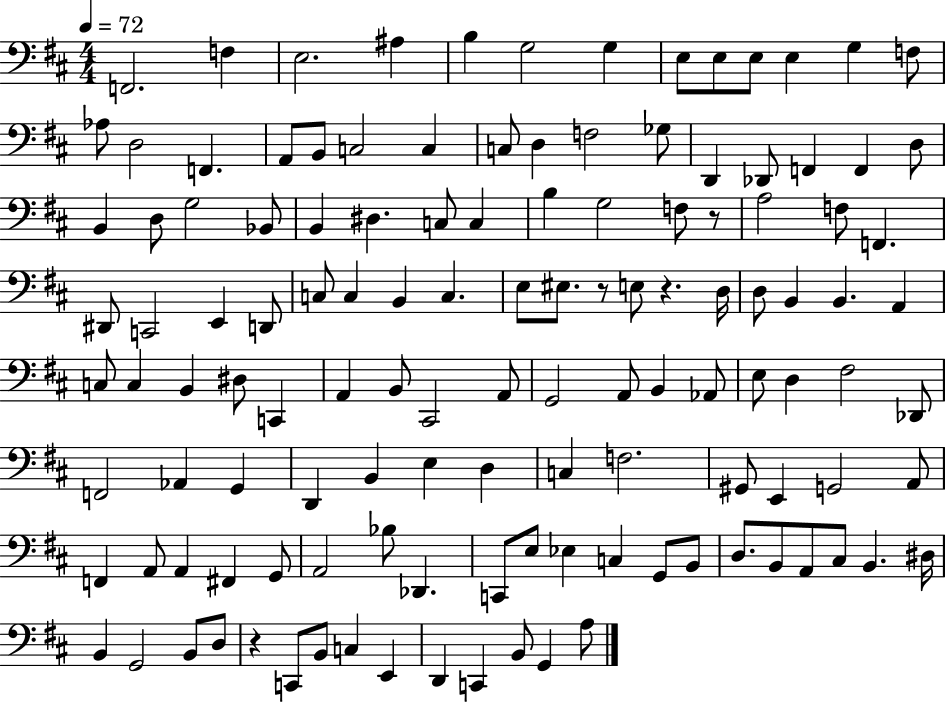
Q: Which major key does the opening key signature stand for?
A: D major